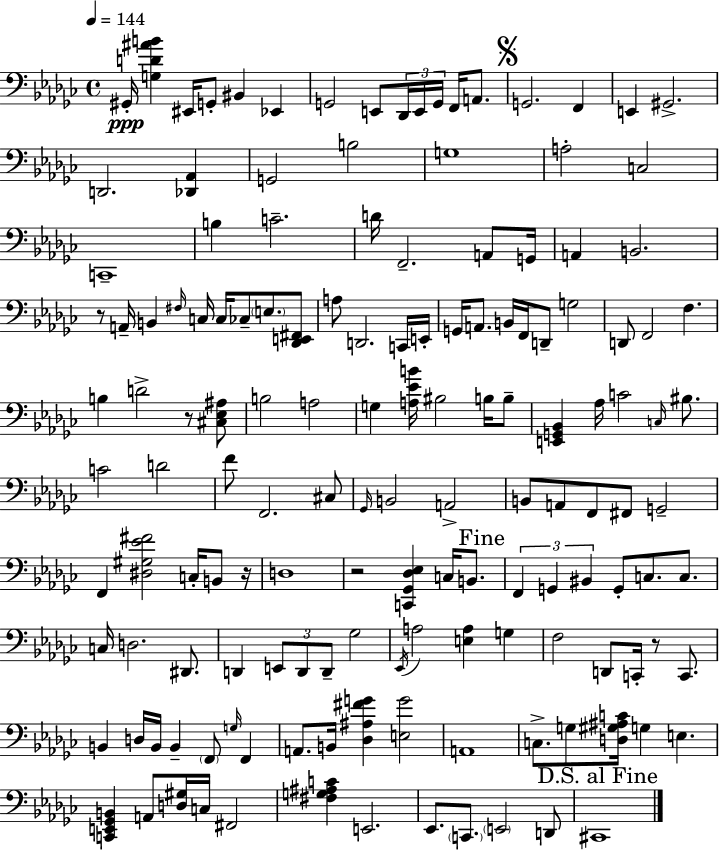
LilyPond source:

{
  \clef bass
  \time 4/4
  \defaultTimeSignature
  \key ees \minor
  \tempo 4 = 144
  gis,16-.\ppp <g d' ais' b'>4 eis,16 g,8-. bis,4 ees,4 | g,2 e,8 \tuplet 3/2 { des,16 e,16 g,16 } f,16 a,8. | \mark \markup { \musicglyph "scripts.segno" } g,2. f,4 | e,4 gis,2.-> | \break d,2. <des, aes,>4 | g,2 b2 | g1 | a2-. c2 | \break c,1-- | b4 c'2.-- | d'16 f,2.-- a,8 g,16 | a,4 b,2. | \break r8 a,16-- b,4 \grace { fis16 } c16 c16 ces8-- \parenthesize e8. <des, e, fis,>8 | a8 d,2. c,16 e,16-. | g,16 a,8. b,16 f,16 d,8-- g2 | d,8 f,2 f4. | \break b4 d'2-> r8 <cis ees ais>8 | b2 a2 | g4 <a ees' b'>16 bis2 b16 b8-- | <e, g, bes,>4 aes16 c'2 \grace { c16 } bis8. | \break c'2 d'2 | f'8 f,2. cis8 | \grace { ges,16 } b,2 a,2-> | b,8 a,8 f,8 fis,8 g,2-- | \break f,4 <dis gis ees' fis'>2 c16-. b,8 r16 | d1 | r2 <c, ges, des ees>4 c16 b,8. | \once \override Score.RehearsalMark.break-visibility = #begin-of-line-invisible \once \override Score.RehearsalMark.self-alignment-X = #RIGHT \mark "Fine" \tuplet 3/2 { f,4 g,4 bis,4 } g,8-. c8. c8. | \break c16 d2. dis,8. | d,4 \tuplet 3/2 { e,8 d,8 d,8-- } ges2 | \acciaccatura { ees,16 } a2 <e a>4 g4 | f2 d,8 c,16-. r8 c,8. | \break b,4 d16 b,16 b,4-- \parenthesize f,8 \grace { g16 } f,4 | a,8. b,16 <des ais fis' g'>4 <e g'>2 | a,1 | c8.-> g8 <d gis ais c'>16 g4 e4. | \break <c, e, ges, b,>4 a,8 <d gis>16 c16 fis,2 | <fis g ais c'>4 e,2. | ees,8. \parenthesize c,8. \parenthesize e,2 d,8 | cis,1 | \break \once \override Score.RehearsalMark.break-visibility = #begin-of-line-invisible \once \override Score.RehearsalMark.self-alignment-X = #RIGHT \mark "D.S. al Fine" \bar "|."
}